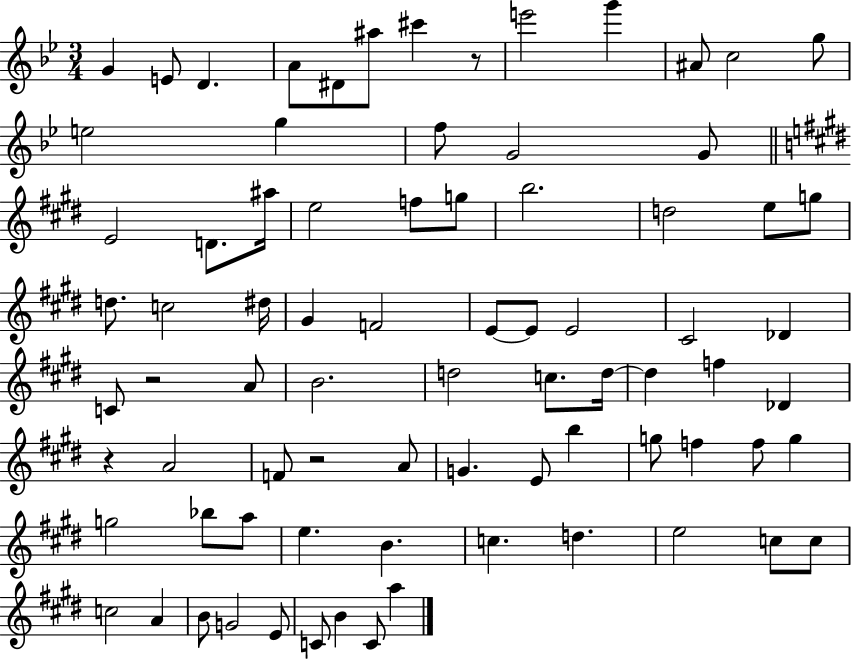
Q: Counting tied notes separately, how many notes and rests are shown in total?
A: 79